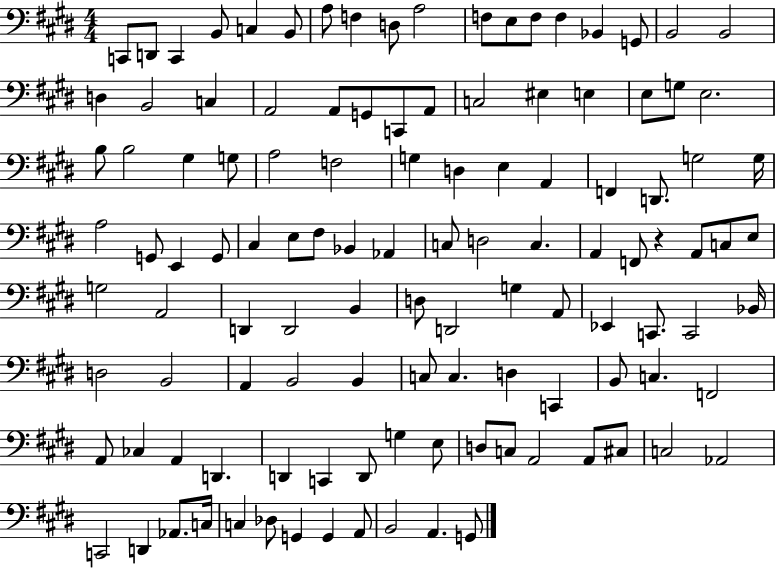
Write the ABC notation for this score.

X:1
T:
M:4/4
L:1/8
K:E clef=bass
=C,, =D,, =C,,2 B,, =C,2 B,, | A, =F,2 =D, A,4 | =F, E, =F, =F,2 _B,,2 =G,, | B,,4 B,,4 |
=D,2 B,,4 =C,2 | A,,4 A,, =G,, =C,, A,, | =C,4 ^E,2 =E,2 | E, =G, E,6 |
B, B,4 G,2 =G, | A,4 =F,4 | =G,2 =D,2 E,2 A,,2 | =F,,2 =D,,3/2 =G,4 =G,/2 |
A,4 =G,, E,,2 =G,, | C,2 E, F, _B,,2 _A,,2 | =C, =D,4 =C,3 | A,,2 =F,, z2 A,, =C, E, |
=G,4 A,,4 | =D,,2 =D,,4 B,,2 | =D, =D,,4 =G,2 A,, | _E,,2 =C,,3/2 =C,,4 _B,,/2 |
=D,4 B,,4 | A,,2 B,,4 B,,2 | =C, =C,3 =D,2 =C,,2 | B,, =C,3 =F,,4 |
A,, _C,2 A,,2 =D,,3 | =D,,2 =C,,2 =D,, =G,2 E, | =D, =C, A,,4 A,, ^C, | =C,4 _A,,4 |
=C,,4 =D,,2 _A,,3/2 =C,/2 | =C,2 _D, =G,,2 =G,,2 A,, | B,,4 A,,3 =G,, |]